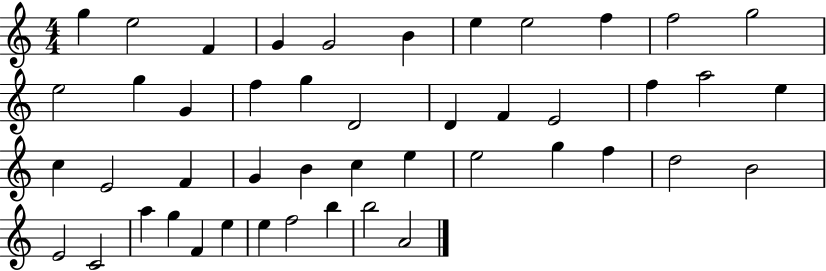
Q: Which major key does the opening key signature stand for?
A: C major